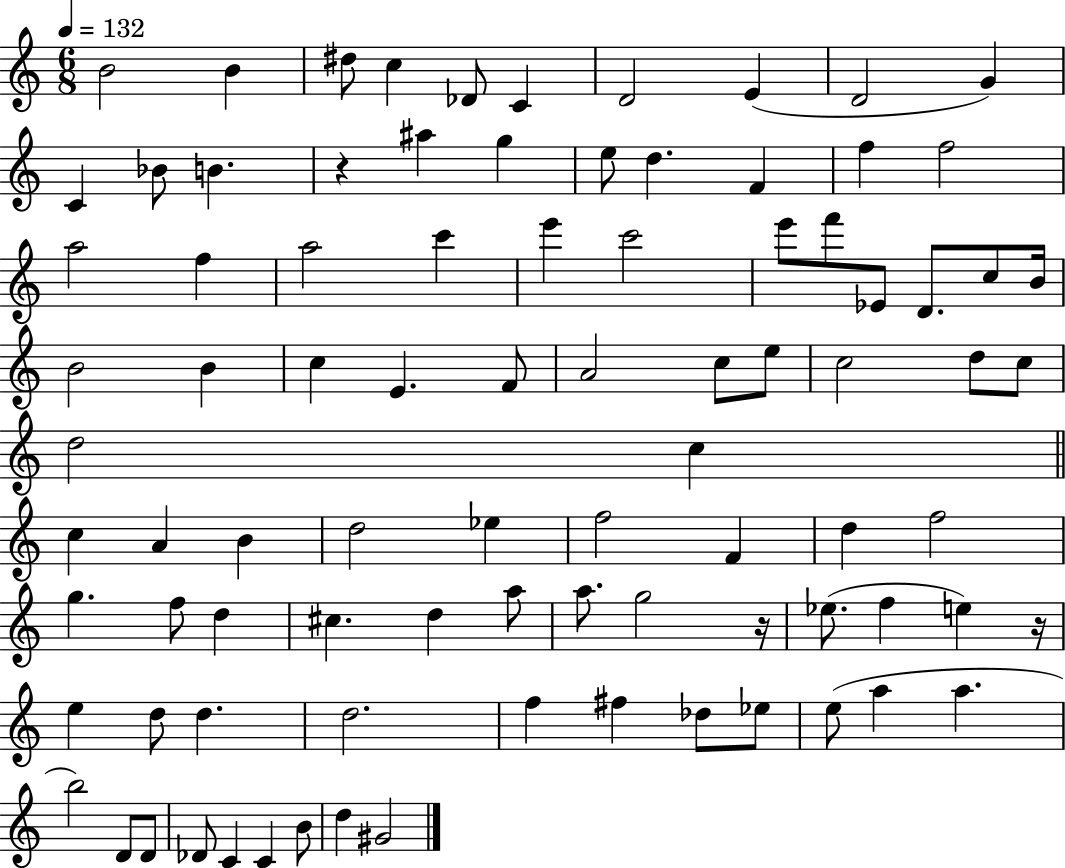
B4/h B4/q D#5/e C5/q Db4/e C4/q D4/h E4/q D4/h G4/q C4/q Bb4/e B4/q. R/q A#5/q G5/q E5/e D5/q. F4/q F5/q F5/h A5/h F5/q A5/h C6/q E6/q C6/h E6/e F6/e Eb4/e D4/e. C5/e B4/s B4/h B4/q C5/q E4/q. F4/e A4/h C5/e E5/e C5/h D5/e C5/e D5/h C5/q C5/q A4/q B4/q D5/h Eb5/q F5/h F4/q D5/q F5/h G5/q. F5/e D5/q C#5/q. D5/q A5/e A5/e. G5/h R/s Eb5/e. F5/q E5/q R/s E5/q D5/e D5/q. D5/h. F5/q F#5/q Db5/e Eb5/e E5/e A5/q A5/q. B5/h D4/e D4/e Db4/e C4/q C4/q B4/e D5/q G#4/h